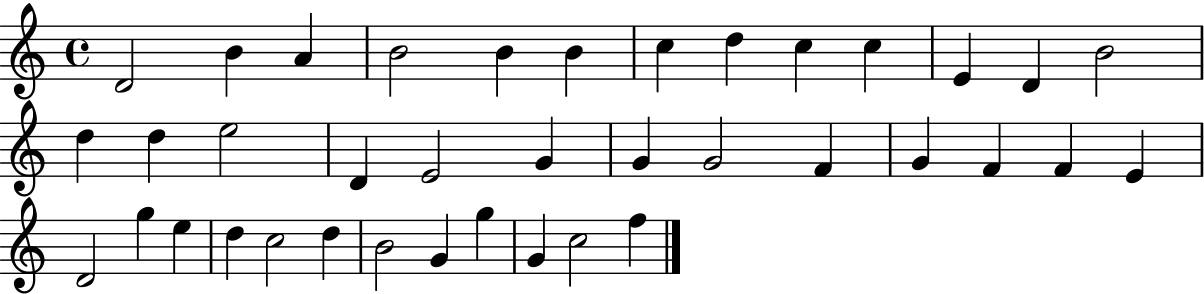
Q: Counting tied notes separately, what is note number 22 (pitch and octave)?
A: F4